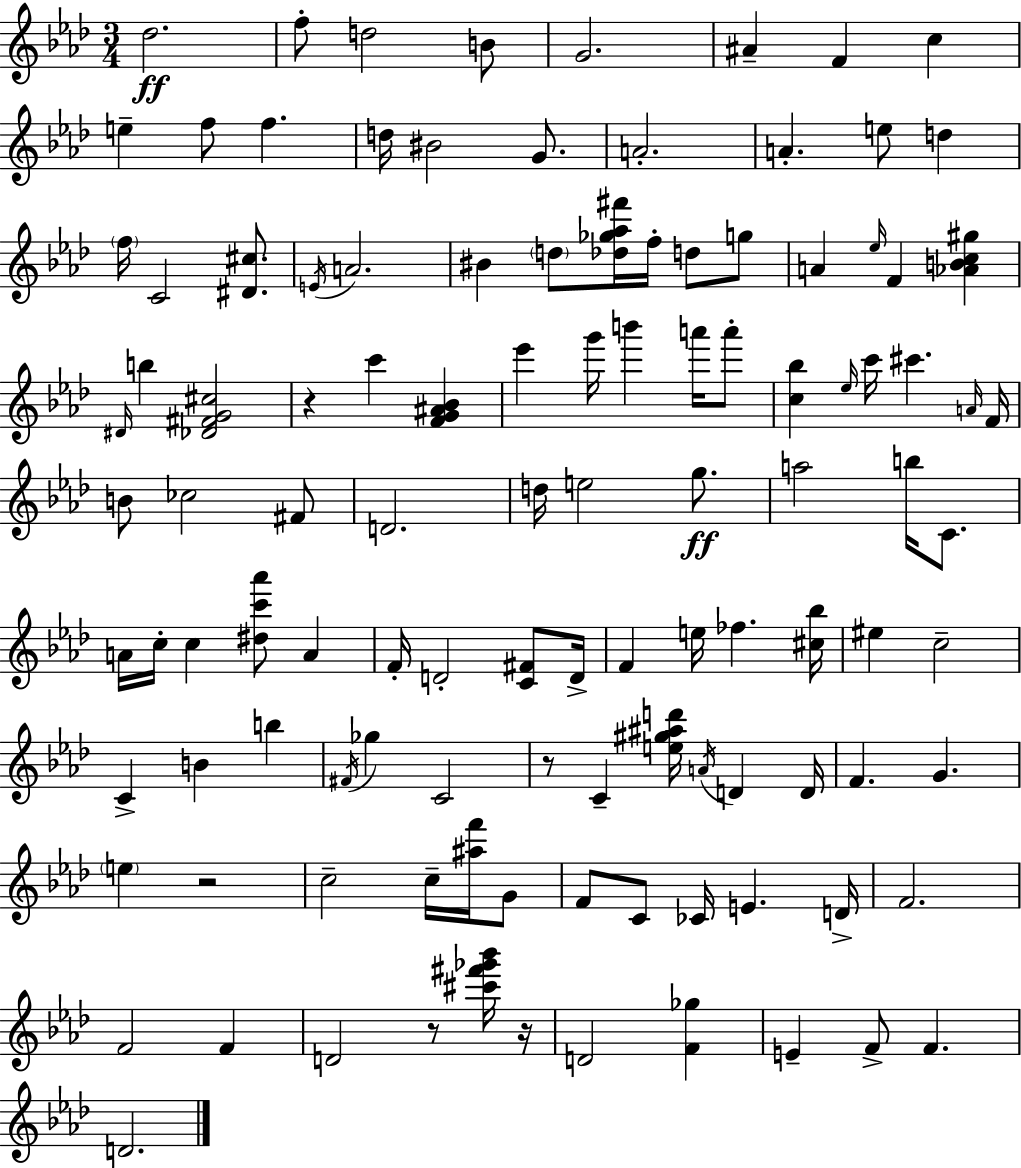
Db5/h. F5/e D5/h B4/e G4/h. A#4/q F4/q C5/q E5/q F5/e F5/q. D5/s B#4/h G4/e. A4/h. A4/q. E5/e D5/q F5/s C4/h [D#4,C#5]/e. {E4/s} A4/h. B#4/q D5/e [Db5,Gb5,Ab5,F#6]/s F5/s D5/e G5/e A4/q {Eb5/s} F4/q [Ab4,B4,C5,G#5]/q {D#4/s} B5/q [Db4,F#4,G4,C#5]/h R/q C6/q [F4,G4,A#4,Bb4]/q Eb6/q G6/s B6/q A6/s A6/e [C5,Bb5]/q {Eb5/s} C6/s C#6/q. {A4/s} F4/s B4/e Cb5/h F#4/e D4/h. D5/s E5/h G5/e. A5/h B5/s C4/e. A4/s C5/s C5/q [D#5,C6,Ab6]/e A4/q F4/s D4/h [C4,F#4]/e D4/s F4/q E5/s Fb5/q. [C#5,Bb5]/s E#5/q C5/h C4/q B4/q B5/q {F#4/s} Gb5/q C4/h R/e C4/q [E5,G#5,A#5,D6]/s {A4/s} D4/q D4/s F4/q. G4/q. E5/q R/h C5/h C5/s [A#5,F6]/s G4/e F4/e C4/e Cb4/s E4/q. D4/s F4/h. F4/h F4/q D4/h R/e [C#6,F#6,Gb6,Bb6]/s R/s D4/h [F4,Gb5]/q E4/q F4/e F4/q. D4/h.